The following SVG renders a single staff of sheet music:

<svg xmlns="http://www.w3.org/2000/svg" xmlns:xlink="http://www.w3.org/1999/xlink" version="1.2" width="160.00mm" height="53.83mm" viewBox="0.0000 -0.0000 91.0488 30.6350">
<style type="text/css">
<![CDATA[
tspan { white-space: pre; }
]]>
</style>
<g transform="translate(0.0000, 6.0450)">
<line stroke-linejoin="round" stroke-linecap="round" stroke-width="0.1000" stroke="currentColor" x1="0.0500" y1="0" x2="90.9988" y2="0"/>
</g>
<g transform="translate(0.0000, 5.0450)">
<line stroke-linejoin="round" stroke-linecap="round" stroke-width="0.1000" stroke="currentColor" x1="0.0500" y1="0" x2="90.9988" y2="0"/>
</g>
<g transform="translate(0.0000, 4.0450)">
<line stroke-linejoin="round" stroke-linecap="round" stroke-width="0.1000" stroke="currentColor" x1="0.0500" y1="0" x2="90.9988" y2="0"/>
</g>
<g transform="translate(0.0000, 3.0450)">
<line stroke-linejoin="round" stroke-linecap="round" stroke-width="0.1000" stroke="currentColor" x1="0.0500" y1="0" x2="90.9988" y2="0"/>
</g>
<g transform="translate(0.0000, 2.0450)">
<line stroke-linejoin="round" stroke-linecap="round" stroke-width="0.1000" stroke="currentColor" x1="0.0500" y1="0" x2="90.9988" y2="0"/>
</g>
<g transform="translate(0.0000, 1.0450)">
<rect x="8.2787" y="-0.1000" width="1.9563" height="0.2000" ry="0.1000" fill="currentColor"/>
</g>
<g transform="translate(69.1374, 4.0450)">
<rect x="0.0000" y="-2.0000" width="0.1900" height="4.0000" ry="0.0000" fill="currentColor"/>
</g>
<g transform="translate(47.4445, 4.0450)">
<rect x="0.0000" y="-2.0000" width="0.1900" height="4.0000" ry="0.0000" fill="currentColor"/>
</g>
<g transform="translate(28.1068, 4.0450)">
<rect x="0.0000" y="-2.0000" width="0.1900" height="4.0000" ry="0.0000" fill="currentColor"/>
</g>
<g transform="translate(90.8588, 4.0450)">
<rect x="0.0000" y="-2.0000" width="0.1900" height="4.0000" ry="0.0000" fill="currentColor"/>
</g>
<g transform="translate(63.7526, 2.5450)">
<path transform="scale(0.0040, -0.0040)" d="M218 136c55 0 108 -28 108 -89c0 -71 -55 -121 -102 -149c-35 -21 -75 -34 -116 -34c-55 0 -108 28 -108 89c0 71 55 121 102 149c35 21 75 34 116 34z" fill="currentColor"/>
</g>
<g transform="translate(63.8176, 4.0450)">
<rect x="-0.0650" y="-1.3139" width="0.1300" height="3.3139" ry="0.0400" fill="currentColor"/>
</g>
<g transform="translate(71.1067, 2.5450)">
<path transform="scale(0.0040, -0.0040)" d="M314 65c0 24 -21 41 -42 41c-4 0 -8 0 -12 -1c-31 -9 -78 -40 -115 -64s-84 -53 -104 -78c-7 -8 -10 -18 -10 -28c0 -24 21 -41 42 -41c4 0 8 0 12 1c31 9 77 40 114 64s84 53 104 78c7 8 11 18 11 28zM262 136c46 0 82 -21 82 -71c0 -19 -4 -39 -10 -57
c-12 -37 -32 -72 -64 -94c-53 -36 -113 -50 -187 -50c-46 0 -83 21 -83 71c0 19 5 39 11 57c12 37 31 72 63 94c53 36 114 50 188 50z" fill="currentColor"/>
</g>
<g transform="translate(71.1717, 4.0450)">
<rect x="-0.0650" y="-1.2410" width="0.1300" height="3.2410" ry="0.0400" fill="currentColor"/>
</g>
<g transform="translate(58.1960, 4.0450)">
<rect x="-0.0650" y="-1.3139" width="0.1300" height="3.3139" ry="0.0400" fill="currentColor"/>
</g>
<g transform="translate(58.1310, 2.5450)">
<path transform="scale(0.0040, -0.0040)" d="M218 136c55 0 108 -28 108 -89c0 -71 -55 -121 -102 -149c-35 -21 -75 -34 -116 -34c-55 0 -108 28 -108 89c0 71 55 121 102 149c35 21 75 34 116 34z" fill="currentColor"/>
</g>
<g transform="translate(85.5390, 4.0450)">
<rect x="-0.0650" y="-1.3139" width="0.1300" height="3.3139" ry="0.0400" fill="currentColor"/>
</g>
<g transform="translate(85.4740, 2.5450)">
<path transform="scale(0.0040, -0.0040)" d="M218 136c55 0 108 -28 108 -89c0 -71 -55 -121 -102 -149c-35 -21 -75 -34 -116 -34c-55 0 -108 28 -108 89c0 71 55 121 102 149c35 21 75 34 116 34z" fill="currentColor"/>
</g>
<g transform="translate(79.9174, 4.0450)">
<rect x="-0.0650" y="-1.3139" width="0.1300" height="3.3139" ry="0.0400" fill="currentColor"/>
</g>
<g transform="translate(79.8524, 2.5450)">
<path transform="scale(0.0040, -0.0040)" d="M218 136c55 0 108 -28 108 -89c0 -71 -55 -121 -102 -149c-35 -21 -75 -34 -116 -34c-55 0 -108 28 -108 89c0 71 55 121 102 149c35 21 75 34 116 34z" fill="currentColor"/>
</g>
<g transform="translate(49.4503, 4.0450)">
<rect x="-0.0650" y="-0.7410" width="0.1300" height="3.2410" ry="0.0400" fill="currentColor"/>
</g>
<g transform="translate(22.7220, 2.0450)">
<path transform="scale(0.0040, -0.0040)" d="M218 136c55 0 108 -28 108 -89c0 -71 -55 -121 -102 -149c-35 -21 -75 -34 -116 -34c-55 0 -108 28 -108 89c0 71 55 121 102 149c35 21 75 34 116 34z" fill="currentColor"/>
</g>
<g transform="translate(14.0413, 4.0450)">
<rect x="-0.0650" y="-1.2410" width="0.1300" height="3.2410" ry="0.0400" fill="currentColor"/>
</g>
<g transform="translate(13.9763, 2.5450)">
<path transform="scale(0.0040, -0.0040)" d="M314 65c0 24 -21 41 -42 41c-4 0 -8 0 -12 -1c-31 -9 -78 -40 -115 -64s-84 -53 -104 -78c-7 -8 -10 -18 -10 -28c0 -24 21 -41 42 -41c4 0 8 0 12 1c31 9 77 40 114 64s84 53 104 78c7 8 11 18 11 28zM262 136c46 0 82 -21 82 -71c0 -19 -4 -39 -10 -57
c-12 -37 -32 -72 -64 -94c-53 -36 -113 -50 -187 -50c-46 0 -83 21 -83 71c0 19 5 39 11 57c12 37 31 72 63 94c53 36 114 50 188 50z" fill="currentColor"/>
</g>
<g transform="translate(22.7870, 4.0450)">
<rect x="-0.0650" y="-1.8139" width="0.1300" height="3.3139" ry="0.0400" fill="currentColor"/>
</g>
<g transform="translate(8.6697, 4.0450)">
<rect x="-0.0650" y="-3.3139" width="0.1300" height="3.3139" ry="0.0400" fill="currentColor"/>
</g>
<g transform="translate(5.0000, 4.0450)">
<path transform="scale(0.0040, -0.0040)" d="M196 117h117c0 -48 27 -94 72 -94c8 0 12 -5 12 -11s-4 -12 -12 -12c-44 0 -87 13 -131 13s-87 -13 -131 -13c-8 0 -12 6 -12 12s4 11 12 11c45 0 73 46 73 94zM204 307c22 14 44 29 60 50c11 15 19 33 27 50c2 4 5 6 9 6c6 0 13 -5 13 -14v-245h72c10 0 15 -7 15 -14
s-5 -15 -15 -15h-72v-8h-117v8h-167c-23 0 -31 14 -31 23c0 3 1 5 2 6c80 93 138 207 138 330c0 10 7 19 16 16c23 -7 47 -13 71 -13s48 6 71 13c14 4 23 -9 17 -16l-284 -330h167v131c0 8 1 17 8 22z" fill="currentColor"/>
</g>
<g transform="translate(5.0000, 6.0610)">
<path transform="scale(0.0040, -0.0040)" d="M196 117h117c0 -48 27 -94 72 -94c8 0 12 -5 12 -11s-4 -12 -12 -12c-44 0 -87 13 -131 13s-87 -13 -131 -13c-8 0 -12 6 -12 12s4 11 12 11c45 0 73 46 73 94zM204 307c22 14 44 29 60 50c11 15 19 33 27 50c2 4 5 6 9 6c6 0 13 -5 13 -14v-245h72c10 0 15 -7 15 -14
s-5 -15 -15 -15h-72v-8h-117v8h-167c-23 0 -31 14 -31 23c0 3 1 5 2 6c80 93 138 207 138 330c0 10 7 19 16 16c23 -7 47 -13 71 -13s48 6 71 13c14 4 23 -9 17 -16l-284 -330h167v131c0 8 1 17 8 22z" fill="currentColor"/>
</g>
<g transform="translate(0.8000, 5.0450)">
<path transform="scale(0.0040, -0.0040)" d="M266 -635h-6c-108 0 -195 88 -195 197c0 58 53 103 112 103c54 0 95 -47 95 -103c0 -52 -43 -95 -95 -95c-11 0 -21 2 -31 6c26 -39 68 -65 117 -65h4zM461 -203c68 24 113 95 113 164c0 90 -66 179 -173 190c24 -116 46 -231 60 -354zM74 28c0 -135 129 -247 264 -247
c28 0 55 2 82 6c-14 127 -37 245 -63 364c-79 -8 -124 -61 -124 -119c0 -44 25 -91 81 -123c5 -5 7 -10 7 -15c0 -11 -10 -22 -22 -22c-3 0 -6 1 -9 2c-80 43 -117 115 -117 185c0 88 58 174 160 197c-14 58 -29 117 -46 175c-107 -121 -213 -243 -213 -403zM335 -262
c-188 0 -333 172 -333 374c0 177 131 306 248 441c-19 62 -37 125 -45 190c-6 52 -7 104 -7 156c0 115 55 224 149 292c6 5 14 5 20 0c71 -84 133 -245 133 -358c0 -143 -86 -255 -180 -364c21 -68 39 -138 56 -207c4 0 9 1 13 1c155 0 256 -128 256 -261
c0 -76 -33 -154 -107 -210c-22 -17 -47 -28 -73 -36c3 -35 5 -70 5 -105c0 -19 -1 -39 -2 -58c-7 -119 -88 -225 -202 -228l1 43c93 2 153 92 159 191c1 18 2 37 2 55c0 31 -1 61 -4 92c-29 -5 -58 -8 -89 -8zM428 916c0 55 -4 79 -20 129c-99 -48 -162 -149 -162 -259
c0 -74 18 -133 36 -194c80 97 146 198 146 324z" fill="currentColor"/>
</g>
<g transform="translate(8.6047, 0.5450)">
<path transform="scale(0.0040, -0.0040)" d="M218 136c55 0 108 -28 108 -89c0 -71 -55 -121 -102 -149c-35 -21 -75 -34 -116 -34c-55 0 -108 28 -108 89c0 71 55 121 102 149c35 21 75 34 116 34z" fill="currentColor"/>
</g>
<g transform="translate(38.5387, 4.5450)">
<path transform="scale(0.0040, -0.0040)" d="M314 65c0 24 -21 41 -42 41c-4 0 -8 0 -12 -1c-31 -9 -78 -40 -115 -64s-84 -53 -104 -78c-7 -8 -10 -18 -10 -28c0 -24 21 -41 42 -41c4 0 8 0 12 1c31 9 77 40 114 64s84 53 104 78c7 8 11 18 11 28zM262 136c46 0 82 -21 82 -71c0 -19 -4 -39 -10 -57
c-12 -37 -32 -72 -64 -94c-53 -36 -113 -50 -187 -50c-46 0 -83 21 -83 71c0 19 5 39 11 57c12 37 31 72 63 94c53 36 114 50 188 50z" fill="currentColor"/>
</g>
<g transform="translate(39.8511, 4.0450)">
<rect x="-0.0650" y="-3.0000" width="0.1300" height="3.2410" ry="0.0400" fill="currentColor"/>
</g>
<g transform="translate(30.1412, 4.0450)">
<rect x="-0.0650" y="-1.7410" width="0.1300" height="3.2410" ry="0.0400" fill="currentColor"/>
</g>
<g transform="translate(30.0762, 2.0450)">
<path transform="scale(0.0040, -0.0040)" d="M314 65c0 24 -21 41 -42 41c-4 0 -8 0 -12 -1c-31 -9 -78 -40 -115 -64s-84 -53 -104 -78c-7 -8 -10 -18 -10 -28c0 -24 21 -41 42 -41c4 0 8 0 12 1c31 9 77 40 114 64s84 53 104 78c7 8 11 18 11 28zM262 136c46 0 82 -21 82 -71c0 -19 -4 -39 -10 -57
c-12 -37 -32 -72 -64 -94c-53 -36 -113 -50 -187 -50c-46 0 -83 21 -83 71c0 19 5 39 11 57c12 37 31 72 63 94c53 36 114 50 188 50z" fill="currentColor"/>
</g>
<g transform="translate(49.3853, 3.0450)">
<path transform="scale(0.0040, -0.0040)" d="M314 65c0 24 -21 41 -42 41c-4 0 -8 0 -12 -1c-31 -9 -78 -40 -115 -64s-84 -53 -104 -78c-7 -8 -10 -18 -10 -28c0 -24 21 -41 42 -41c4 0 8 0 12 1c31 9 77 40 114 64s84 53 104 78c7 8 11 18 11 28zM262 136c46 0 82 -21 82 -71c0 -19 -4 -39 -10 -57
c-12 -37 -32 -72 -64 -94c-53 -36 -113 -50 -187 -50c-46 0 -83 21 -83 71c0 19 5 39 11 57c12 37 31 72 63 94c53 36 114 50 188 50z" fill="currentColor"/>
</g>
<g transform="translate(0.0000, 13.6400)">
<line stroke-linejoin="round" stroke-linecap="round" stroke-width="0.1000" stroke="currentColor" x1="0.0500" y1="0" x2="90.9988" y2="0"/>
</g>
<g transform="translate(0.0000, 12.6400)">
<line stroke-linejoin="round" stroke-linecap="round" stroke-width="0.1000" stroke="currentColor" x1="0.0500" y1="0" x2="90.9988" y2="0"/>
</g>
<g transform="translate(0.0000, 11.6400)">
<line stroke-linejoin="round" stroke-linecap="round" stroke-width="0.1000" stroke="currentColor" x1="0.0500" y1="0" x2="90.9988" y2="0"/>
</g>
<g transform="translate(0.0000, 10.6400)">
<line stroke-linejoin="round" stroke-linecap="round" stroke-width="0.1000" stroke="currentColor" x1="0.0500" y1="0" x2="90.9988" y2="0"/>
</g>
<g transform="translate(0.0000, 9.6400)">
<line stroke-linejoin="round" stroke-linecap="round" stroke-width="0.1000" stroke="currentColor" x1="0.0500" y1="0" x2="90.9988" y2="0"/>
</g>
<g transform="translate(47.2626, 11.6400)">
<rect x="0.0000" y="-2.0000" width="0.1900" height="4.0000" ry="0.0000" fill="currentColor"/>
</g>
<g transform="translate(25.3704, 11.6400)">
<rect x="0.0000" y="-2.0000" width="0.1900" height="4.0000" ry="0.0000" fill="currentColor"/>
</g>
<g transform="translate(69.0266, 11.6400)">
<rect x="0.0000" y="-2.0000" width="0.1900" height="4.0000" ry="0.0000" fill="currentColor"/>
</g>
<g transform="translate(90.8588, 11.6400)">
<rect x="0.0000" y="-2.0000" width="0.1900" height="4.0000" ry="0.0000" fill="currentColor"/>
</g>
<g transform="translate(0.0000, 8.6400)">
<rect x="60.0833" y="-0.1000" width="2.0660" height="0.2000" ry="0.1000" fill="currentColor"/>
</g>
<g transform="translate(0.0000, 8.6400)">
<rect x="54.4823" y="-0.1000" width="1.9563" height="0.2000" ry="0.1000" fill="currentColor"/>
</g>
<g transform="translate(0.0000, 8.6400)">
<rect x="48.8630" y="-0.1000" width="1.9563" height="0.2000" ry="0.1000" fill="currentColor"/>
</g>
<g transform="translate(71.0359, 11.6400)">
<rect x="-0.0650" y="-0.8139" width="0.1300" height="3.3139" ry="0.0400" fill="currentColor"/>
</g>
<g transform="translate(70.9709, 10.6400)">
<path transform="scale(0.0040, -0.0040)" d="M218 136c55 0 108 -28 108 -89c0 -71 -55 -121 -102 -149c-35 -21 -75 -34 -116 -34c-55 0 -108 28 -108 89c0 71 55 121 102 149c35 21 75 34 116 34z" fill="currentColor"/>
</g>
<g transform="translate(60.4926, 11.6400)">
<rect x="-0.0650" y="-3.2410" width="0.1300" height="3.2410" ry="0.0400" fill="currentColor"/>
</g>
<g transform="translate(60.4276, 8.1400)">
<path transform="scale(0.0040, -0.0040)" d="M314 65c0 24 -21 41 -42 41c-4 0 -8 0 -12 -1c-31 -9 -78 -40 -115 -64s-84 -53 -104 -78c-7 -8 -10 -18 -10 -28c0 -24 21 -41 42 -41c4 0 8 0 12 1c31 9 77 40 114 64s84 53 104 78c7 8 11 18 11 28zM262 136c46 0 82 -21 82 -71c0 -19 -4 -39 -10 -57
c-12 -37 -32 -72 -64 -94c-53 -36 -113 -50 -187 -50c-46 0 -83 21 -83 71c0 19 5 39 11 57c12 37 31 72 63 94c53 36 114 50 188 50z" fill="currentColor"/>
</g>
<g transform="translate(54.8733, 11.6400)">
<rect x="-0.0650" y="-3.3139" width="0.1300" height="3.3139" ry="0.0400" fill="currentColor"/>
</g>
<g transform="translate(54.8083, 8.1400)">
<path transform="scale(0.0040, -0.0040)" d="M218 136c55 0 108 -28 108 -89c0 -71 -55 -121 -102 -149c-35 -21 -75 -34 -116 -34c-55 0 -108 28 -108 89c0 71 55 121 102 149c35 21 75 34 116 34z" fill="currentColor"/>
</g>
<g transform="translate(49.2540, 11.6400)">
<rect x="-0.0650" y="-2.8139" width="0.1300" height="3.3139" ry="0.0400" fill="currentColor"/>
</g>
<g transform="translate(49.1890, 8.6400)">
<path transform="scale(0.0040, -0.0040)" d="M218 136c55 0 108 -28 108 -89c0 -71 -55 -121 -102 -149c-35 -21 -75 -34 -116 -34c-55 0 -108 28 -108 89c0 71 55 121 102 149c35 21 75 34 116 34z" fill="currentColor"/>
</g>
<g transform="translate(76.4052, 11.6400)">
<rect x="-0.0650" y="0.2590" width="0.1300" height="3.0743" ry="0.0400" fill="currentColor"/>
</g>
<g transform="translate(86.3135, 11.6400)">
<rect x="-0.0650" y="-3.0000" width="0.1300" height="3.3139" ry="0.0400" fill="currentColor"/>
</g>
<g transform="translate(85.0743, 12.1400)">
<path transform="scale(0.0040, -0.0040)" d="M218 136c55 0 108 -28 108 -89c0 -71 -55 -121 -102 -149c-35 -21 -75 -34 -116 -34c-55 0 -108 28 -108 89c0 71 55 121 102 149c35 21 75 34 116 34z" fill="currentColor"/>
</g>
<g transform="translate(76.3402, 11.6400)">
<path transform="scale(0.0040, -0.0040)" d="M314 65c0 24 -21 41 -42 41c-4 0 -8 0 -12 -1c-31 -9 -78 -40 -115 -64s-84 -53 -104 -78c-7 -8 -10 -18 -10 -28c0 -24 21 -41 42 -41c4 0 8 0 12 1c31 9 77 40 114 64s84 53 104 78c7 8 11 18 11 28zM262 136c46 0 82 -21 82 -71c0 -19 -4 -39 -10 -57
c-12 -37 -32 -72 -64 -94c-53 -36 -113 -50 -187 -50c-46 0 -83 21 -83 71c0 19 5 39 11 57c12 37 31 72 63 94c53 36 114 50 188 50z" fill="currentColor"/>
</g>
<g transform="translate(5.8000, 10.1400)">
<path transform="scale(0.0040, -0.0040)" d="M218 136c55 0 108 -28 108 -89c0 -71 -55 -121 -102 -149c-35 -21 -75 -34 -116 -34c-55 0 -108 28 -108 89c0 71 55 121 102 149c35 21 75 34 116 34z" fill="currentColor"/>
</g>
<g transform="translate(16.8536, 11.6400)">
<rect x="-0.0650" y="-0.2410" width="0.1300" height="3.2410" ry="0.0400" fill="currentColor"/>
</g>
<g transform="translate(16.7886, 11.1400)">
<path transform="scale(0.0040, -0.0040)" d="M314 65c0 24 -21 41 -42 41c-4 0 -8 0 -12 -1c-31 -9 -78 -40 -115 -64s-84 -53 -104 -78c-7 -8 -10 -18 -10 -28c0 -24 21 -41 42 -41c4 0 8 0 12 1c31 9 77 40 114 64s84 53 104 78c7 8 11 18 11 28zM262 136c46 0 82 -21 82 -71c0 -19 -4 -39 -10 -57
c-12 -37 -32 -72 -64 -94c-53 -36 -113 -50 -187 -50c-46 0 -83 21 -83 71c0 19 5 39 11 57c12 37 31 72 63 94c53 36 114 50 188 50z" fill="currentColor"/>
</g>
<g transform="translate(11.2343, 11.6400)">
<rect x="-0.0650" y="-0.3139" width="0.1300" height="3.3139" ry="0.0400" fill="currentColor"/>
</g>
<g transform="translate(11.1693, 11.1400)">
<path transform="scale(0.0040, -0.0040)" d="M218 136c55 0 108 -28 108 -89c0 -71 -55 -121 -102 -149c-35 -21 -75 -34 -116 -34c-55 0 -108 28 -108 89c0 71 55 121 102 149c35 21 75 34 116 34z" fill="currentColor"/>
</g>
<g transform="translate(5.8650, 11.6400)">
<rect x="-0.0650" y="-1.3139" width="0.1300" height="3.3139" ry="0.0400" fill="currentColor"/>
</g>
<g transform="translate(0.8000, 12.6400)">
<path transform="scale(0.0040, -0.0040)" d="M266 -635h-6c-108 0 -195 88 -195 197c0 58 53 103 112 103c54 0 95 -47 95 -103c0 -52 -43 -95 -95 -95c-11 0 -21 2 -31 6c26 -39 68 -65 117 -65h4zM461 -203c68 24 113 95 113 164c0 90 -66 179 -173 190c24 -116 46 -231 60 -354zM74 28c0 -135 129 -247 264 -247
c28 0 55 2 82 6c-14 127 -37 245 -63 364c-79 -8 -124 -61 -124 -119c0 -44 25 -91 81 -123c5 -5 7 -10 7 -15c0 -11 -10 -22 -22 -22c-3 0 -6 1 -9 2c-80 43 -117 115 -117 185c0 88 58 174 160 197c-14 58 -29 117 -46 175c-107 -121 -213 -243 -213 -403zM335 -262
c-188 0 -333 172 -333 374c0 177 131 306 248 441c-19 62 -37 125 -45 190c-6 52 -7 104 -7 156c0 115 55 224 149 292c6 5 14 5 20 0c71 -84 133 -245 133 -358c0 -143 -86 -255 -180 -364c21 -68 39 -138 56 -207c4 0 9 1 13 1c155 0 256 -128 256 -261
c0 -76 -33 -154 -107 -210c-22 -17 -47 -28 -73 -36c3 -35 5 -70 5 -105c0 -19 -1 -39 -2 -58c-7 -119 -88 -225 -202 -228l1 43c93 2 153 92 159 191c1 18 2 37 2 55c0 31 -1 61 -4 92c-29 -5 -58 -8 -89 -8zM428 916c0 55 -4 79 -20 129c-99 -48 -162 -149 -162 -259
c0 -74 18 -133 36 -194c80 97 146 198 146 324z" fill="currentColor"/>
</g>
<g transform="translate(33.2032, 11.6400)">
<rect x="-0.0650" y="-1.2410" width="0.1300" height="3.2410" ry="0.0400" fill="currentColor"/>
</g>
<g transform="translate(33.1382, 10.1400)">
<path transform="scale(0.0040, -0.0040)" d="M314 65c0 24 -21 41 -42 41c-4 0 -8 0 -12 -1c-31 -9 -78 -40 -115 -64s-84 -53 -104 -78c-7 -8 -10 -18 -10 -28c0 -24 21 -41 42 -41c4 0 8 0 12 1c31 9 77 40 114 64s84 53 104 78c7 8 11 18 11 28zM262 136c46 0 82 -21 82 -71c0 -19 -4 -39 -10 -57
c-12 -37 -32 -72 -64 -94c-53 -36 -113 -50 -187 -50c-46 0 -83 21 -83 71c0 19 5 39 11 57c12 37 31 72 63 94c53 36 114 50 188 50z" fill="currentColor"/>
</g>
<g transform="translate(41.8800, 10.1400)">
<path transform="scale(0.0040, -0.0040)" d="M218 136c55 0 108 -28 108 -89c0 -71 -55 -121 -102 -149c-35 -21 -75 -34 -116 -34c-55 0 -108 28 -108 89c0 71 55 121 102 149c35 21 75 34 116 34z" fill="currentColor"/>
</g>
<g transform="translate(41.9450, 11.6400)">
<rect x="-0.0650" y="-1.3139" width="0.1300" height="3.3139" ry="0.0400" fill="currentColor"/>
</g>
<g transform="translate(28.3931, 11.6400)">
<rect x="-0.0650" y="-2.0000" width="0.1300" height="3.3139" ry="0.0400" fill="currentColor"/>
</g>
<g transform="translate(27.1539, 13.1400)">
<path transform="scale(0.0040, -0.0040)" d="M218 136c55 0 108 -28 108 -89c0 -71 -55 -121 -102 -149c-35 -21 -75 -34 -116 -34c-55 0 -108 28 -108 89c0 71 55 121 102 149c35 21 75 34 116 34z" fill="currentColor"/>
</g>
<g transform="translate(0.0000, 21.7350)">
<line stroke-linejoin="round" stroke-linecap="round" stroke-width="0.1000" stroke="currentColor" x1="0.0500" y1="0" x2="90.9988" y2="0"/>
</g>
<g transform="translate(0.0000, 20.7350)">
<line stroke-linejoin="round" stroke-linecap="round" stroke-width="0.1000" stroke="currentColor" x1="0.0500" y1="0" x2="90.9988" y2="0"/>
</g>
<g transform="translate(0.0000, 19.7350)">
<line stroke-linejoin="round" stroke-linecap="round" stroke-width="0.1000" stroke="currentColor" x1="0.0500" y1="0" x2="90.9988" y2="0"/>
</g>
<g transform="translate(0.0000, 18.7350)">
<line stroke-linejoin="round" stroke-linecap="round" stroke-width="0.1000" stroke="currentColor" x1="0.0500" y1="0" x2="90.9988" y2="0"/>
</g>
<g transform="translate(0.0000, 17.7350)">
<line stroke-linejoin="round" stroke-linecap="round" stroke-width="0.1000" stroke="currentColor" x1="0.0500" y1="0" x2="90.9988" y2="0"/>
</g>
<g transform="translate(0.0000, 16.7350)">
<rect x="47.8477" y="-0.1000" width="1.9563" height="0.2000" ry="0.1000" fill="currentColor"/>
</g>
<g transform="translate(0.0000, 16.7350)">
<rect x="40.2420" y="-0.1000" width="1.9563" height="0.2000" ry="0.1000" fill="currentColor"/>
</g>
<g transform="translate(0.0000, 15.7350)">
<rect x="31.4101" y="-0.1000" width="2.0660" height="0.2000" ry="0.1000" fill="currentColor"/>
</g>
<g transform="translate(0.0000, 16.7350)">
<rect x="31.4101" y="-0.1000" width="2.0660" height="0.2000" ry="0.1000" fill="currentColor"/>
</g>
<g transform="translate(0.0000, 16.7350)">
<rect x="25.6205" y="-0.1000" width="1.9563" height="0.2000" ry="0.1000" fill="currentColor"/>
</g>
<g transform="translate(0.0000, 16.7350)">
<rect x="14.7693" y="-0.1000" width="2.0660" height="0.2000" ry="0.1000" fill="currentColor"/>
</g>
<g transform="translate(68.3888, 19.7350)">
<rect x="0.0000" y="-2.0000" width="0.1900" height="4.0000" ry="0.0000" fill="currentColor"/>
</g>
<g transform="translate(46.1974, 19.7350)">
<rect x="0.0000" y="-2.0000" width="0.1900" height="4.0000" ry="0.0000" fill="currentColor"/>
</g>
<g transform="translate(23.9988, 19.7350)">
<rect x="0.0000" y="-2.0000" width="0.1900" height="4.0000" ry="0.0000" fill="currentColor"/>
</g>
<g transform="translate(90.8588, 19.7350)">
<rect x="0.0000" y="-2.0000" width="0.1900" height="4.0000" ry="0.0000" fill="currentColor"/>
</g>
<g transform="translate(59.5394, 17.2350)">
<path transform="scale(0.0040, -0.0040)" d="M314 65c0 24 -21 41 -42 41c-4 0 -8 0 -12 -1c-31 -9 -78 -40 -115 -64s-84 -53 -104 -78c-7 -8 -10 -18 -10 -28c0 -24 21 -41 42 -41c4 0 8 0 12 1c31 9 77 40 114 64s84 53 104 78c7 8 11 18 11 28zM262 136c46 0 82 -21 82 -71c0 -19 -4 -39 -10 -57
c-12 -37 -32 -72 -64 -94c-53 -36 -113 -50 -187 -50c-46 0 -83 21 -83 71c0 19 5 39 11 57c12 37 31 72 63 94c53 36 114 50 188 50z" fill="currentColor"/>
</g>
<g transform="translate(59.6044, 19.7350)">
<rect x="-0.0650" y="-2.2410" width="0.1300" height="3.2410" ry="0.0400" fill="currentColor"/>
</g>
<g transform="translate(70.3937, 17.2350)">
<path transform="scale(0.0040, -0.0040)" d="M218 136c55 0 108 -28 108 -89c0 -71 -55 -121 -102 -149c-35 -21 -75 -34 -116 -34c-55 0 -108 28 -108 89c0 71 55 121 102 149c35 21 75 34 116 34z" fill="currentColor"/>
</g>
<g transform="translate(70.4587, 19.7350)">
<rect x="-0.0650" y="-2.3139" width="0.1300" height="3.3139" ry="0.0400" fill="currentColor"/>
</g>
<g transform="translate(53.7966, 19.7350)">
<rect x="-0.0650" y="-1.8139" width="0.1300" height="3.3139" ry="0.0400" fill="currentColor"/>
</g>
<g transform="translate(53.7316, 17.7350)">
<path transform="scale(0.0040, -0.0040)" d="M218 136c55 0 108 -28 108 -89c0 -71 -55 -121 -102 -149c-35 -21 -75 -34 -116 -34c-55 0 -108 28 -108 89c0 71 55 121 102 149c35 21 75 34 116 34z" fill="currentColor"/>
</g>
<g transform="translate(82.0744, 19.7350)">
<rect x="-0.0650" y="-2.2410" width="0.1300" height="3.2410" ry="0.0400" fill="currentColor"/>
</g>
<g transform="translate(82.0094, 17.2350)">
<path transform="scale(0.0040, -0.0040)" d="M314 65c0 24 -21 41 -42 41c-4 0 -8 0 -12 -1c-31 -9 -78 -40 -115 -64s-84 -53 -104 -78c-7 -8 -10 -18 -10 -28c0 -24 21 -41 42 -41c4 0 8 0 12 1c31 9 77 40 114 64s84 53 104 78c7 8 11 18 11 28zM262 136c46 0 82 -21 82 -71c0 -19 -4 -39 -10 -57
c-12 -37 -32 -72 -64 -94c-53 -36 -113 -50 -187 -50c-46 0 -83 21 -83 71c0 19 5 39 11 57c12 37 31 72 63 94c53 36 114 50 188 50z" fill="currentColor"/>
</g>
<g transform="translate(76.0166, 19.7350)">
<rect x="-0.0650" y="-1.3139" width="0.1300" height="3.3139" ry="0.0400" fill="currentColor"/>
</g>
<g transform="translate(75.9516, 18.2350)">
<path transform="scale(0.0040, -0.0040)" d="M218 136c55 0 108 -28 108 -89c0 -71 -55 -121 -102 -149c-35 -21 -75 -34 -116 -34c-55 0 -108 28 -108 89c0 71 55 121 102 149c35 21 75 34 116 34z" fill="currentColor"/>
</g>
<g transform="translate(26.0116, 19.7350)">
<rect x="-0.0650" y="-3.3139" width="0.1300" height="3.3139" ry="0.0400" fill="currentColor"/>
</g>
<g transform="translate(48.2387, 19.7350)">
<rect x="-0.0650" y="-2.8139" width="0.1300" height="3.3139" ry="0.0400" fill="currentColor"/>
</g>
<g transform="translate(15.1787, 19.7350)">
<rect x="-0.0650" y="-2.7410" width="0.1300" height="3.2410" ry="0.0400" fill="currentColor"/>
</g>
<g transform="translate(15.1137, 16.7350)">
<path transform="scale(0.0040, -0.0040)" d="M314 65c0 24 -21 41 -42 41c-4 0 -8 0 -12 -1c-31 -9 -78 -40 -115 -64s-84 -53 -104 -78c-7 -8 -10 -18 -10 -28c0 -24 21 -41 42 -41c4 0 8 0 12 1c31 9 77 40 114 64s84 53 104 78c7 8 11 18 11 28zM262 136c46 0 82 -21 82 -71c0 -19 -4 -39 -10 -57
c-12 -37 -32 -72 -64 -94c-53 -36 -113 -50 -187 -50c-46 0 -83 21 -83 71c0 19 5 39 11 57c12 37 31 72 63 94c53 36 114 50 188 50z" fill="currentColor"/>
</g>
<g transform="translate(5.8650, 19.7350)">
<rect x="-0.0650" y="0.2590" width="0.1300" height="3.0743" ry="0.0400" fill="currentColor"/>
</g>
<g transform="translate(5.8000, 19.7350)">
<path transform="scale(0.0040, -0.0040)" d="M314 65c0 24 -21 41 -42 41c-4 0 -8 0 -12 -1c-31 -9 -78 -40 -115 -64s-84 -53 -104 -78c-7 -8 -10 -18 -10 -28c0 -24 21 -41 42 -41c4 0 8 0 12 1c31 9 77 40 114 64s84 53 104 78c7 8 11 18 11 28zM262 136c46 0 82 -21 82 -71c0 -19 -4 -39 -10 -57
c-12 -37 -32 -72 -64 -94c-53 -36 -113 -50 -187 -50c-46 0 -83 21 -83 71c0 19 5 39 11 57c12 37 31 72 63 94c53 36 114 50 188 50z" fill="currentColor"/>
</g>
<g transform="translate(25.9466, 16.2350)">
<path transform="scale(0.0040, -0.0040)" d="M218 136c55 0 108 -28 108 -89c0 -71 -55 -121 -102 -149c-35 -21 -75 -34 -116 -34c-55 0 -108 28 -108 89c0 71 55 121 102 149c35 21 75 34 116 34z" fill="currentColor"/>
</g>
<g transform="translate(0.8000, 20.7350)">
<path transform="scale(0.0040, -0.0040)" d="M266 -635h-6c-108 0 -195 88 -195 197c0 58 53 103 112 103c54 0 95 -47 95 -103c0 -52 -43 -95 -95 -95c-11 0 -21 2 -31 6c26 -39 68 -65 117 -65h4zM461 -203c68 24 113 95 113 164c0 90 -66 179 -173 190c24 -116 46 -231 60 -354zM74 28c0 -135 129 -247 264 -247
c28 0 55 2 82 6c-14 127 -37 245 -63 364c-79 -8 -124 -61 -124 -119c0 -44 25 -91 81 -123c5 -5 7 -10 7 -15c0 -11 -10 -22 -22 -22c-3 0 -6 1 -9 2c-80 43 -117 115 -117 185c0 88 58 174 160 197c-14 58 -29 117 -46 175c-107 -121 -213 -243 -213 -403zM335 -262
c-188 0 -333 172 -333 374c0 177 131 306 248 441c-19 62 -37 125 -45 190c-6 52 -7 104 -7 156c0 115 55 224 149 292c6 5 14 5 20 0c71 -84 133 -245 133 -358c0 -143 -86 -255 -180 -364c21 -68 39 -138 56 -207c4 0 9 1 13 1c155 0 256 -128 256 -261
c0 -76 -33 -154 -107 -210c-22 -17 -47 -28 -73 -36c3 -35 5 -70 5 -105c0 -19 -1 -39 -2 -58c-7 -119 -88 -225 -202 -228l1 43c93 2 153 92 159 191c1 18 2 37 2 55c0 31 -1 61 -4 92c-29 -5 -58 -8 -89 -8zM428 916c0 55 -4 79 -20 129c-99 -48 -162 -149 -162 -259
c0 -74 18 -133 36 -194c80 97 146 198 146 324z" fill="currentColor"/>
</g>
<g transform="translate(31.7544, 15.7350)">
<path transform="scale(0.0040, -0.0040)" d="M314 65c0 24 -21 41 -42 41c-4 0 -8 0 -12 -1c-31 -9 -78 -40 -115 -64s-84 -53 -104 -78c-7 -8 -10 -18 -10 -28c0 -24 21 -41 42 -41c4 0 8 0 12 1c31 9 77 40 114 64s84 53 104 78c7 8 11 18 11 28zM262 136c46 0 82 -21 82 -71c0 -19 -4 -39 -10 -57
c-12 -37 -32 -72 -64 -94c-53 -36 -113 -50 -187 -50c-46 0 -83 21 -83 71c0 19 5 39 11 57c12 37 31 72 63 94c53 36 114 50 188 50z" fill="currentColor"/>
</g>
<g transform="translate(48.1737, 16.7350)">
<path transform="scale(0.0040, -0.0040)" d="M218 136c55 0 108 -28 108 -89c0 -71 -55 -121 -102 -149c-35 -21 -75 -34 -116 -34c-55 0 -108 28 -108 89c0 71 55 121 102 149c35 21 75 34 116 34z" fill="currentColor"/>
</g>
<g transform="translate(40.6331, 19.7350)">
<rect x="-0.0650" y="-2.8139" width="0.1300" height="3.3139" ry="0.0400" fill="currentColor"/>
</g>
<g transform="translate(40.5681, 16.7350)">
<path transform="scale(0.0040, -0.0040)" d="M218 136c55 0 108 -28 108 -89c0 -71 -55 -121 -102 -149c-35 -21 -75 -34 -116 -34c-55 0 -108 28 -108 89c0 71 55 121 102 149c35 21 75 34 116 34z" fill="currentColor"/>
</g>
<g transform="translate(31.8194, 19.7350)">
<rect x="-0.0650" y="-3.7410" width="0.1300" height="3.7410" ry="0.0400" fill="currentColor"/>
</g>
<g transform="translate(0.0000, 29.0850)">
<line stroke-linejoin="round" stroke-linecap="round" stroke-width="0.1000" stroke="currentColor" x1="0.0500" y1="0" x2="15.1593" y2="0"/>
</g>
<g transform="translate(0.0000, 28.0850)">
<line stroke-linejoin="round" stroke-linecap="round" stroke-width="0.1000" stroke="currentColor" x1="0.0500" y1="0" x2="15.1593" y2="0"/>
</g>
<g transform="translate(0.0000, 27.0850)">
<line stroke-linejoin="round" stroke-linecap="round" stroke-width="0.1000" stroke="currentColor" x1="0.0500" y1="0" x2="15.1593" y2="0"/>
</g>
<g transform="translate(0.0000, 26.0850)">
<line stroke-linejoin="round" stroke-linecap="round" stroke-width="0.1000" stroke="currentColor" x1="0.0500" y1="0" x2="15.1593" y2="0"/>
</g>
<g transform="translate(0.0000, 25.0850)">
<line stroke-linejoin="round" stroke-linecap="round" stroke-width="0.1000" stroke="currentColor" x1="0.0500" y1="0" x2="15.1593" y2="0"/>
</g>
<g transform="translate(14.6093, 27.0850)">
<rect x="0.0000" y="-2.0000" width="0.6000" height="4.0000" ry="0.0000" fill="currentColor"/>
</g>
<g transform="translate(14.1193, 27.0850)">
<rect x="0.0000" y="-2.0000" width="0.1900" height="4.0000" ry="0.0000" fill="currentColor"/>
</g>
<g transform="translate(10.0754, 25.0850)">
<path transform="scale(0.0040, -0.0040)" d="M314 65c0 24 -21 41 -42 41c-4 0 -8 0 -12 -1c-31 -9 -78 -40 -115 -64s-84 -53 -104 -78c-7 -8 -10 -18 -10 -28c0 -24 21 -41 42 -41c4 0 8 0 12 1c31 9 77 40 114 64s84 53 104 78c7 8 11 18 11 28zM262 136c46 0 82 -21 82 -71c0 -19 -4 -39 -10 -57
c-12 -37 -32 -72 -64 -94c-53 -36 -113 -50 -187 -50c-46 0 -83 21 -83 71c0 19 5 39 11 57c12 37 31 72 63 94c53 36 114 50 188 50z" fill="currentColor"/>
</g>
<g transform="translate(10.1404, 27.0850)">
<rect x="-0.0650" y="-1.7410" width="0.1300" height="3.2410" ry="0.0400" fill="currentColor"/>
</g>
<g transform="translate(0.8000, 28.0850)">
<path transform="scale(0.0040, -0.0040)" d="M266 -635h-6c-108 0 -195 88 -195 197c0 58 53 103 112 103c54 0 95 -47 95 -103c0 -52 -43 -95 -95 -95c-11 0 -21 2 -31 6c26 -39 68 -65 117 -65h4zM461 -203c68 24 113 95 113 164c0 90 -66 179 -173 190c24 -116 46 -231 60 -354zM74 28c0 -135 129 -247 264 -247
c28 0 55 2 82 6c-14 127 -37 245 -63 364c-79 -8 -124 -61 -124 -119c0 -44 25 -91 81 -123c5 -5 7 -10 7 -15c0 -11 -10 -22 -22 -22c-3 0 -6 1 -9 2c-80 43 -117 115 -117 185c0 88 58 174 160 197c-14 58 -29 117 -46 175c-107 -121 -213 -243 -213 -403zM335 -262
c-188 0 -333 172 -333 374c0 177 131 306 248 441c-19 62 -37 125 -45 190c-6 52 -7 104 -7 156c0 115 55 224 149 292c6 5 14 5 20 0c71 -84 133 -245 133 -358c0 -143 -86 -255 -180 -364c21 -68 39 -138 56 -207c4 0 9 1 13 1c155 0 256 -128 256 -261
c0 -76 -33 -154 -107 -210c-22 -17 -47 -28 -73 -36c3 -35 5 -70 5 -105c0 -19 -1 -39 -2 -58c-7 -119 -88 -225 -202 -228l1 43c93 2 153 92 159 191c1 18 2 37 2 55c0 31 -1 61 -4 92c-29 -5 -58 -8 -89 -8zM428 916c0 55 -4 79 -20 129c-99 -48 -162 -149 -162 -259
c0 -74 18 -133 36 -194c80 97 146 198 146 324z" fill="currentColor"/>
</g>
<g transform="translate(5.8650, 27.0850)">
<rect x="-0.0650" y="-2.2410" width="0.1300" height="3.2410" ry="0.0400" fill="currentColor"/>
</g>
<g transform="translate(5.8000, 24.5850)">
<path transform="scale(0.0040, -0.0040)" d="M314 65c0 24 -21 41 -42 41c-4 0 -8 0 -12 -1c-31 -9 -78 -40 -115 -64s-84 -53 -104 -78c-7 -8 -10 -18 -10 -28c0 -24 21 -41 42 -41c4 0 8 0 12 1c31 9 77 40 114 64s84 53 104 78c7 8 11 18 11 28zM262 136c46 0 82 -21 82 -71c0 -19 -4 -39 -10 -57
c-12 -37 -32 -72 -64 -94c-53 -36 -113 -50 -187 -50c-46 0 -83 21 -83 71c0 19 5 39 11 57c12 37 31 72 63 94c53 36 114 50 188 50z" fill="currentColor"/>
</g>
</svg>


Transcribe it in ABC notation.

X:1
T:
M:4/4
L:1/8
K:C
b2 e4 f2 | f4 A4 | d4 e2 e2 | e4 e2 e2 |
e2 c2 c4 | F2 e4 e2 | a2 b2 b4 | d2 B4 A2 |
B4 a4 | b2 c'4 a2 | a2 f2 g4 | g2 e2 g4 |
g4 f4 |]